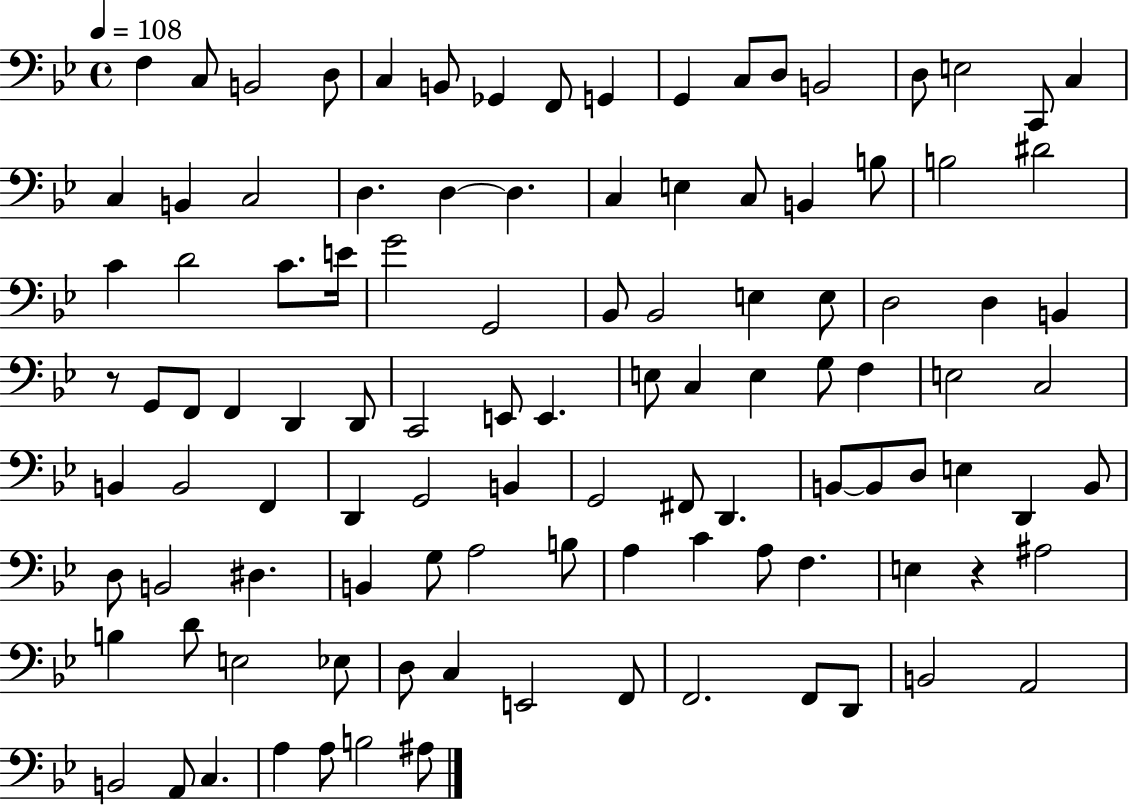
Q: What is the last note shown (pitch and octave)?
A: A#3